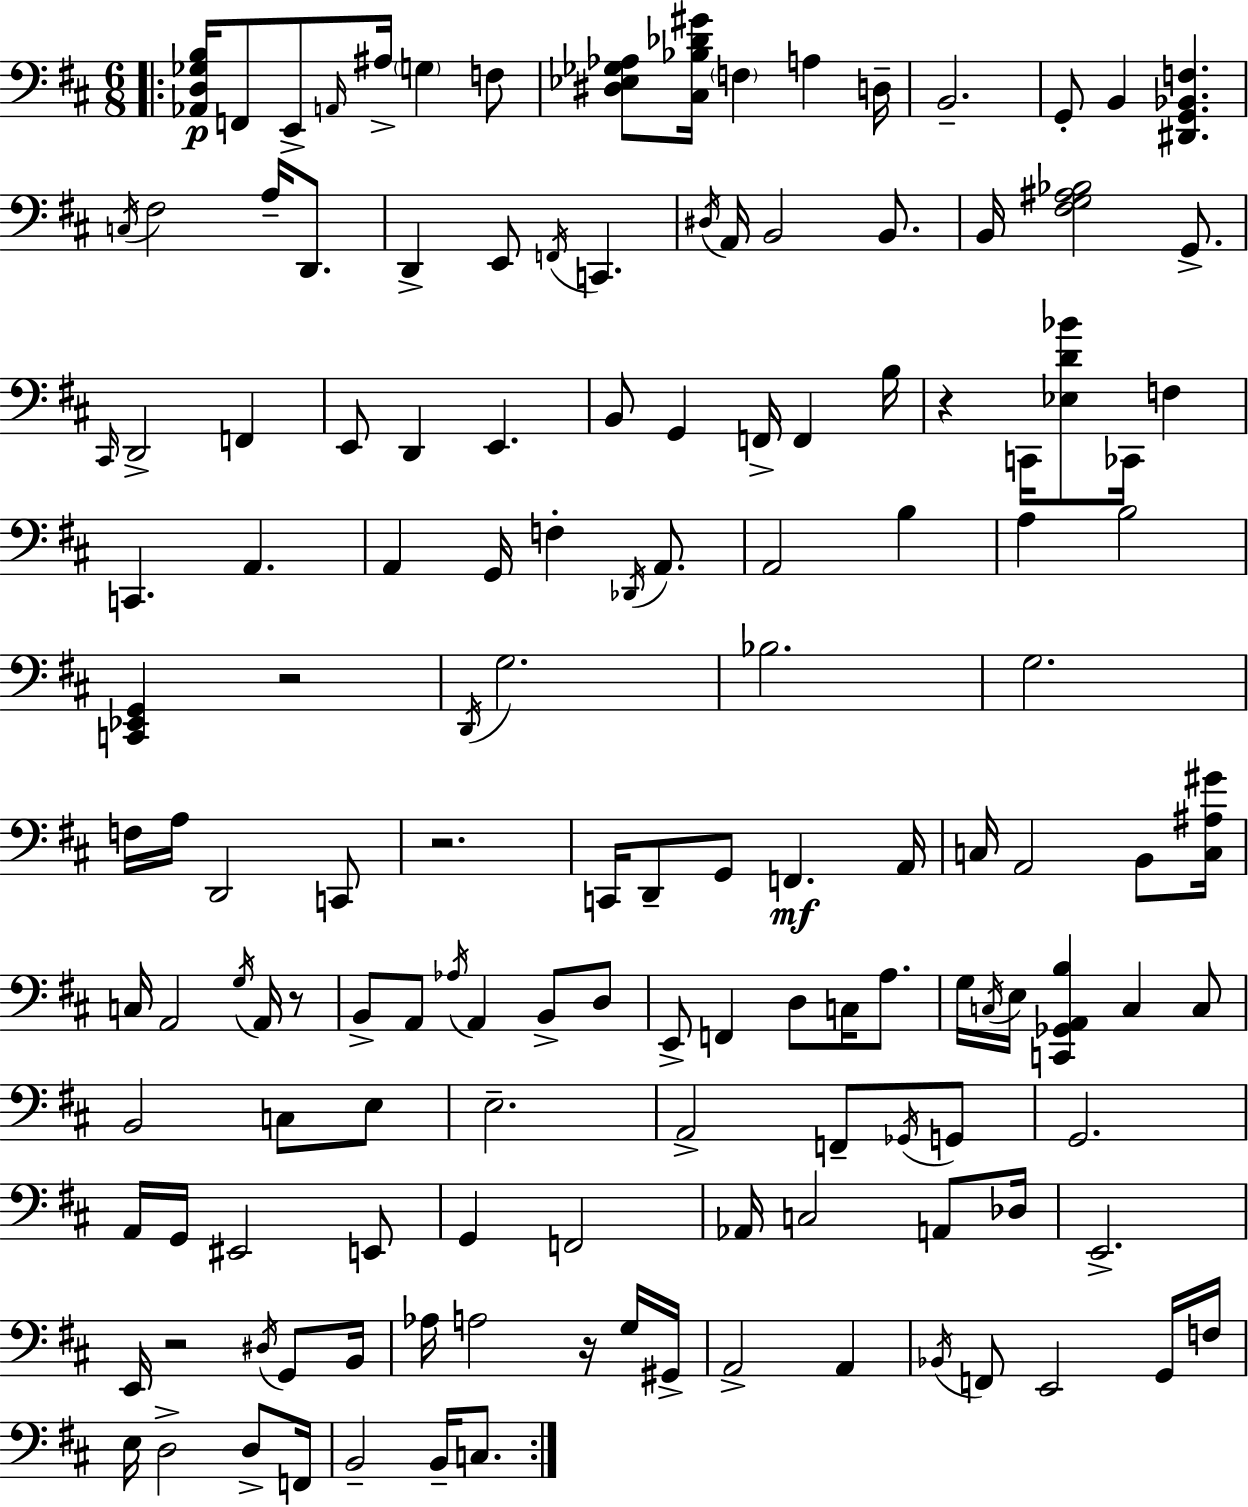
{
  \clef bass
  \numericTimeSignature
  \time 6/8
  \key d \major
  \repeat volta 2 { \bar ".|:" <aes, d ges b>16\p f,8 e,8-> \grace { a,16 } ais16-> \parenthesize g4 f8 | <dis ees ges aes>8 <cis bes des' gis'>16 \parenthesize f4 a4 d16-- | b,2.-- | g,8-. b,4 <dis, g, bes, f>4. | \break \acciaccatura { c16 } fis2 a16-- d,8. | d,4-> e,8 \acciaccatura { f,16 } c,4. | \acciaccatura { dis16 } a,16 b,2 b,8. | b,16 <fis g ais bes>2 g,8.-> | \break \grace { cis,16 } d,2-> f,4 | e,8 d,4 e,4. | b,8 g,4 f,16-> f,4 b16 | r4 c,16 <ees d' bes'>8 ces,16 f4 | \break c,4. a,4. | a,4 g,16 f4-. \acciaccatura { des,16 } a,8. | a,2 b4 | a4 b2 | \break <c, ees, g,>4 r2 | \acciaccatura { d,16 } g2. | bes2. | g2. | \break f16 a16 d,2 c,8 | r2. | c,16 d,8-- g,8 f,4.\mf a,16 | c16 a,2 b,8 <c ais gis'>16 | \break c16 a,2 \acciaccatura { g16 } a,16 r8 | b,8-> a,8 \acciaccatura { aes16 } a,4 b,8-> d8 | e,8-> f,4 d8 c16 a8. | g16 \acciaccatura { c16 } e16 <c, ges, a, b>4 c4 c8 | \break b,2 c8 e8 | e2.-- | a,2-> f,8-- \acciaccatura { ges,16 } g,8 | g,2. | \break a,16 g,16 eis,2 e,8 | g,4 f,2 | aes,16 c2 a,8 des16 | e,2.-> | \break e,16 r2 \acciaccatura { dis16 } g,8 b,16 | aes16 a2 r16 g16 gis,16-> | a,2-> a,4 | \acciaccatura { bes,16 } f,8 e,2 g,16 f16 | \break e16 d2-> d8-> f,16 | b,2-- b,16-- c8. | }
}